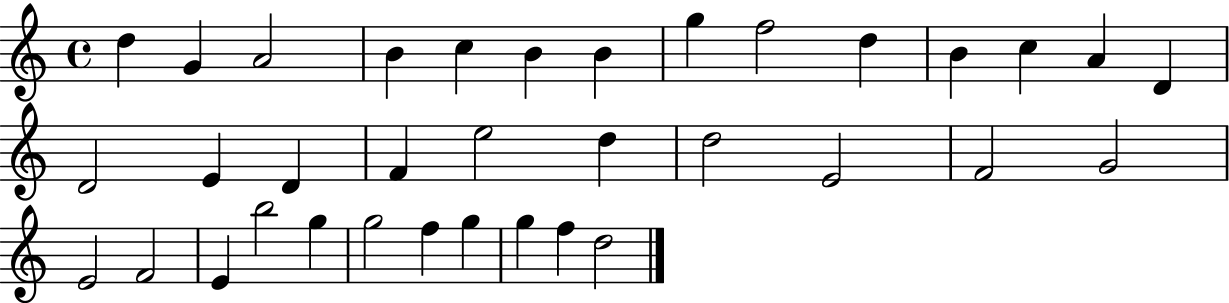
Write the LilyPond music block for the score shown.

{
  \clef treble
  \time 4/4
  \defaultTimeSignature
  \key c \major
  d''4 g'4 a'2 | b'4 c''4 b'4 b'4 | g''4 f''2 d''4 | b'4 c''4 a'4 d'4 | \break d'2 e'4 d'4 | f'4 e''2 d''4 | d''2 e'2 | f'2 g'2 | \break e'2 f'2 | e'4 b''2 g''4 | g''2 f''4 g''4 | g''4 f''4 d''2 | \break \bar "|."
}